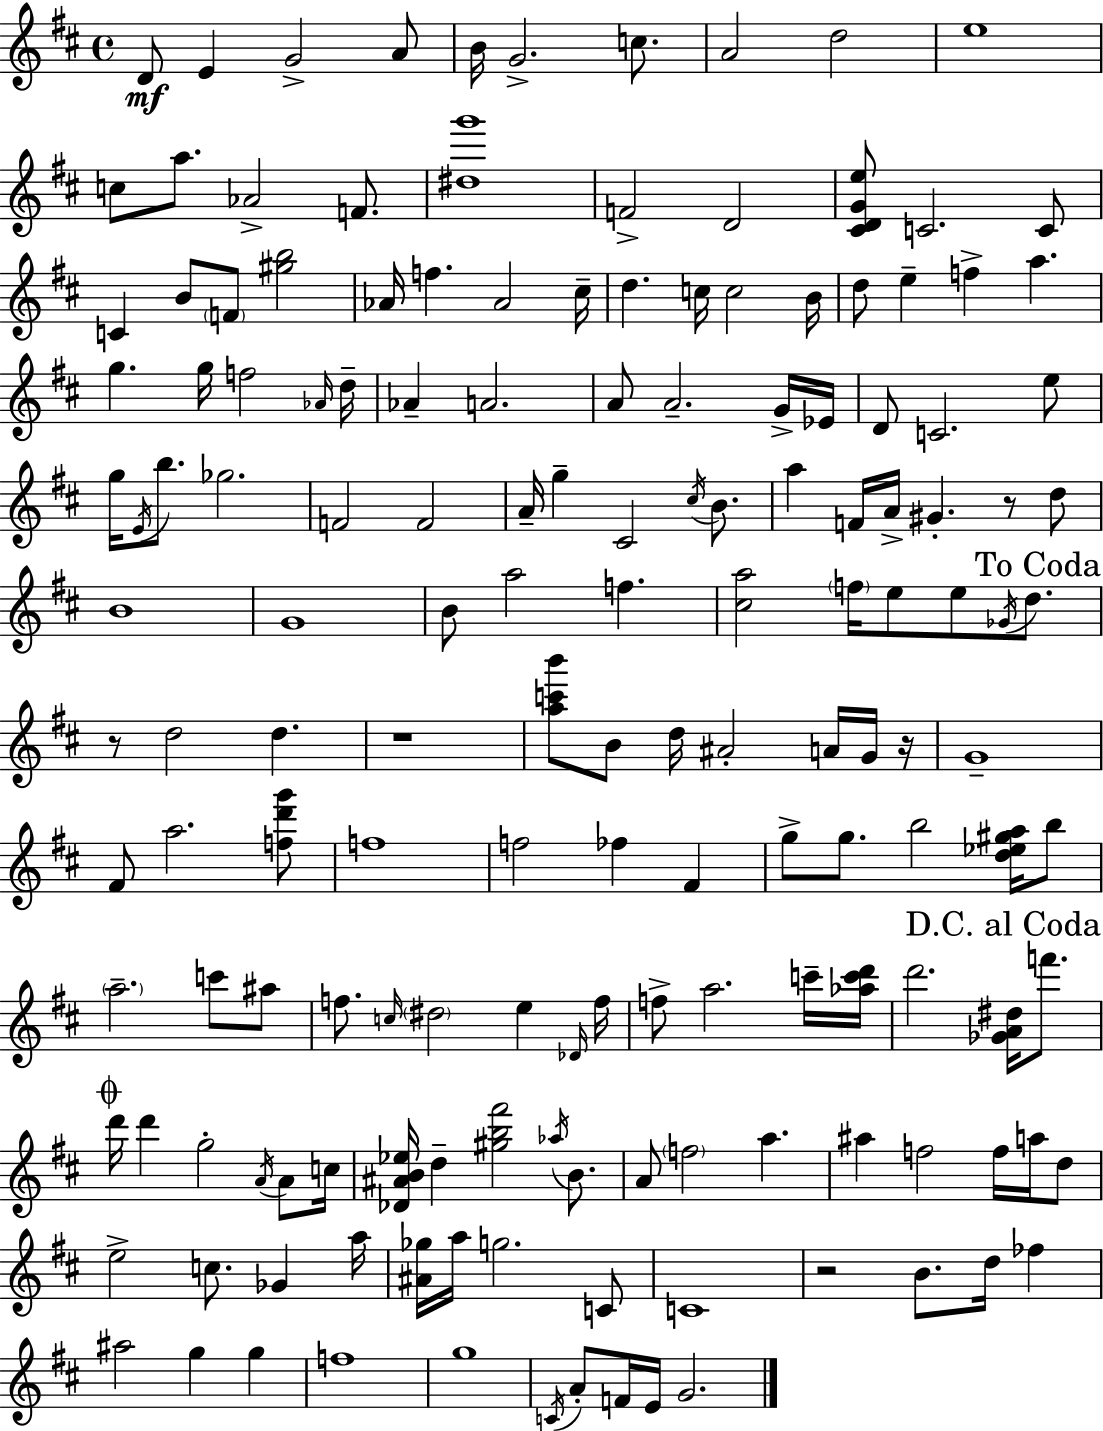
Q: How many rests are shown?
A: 5